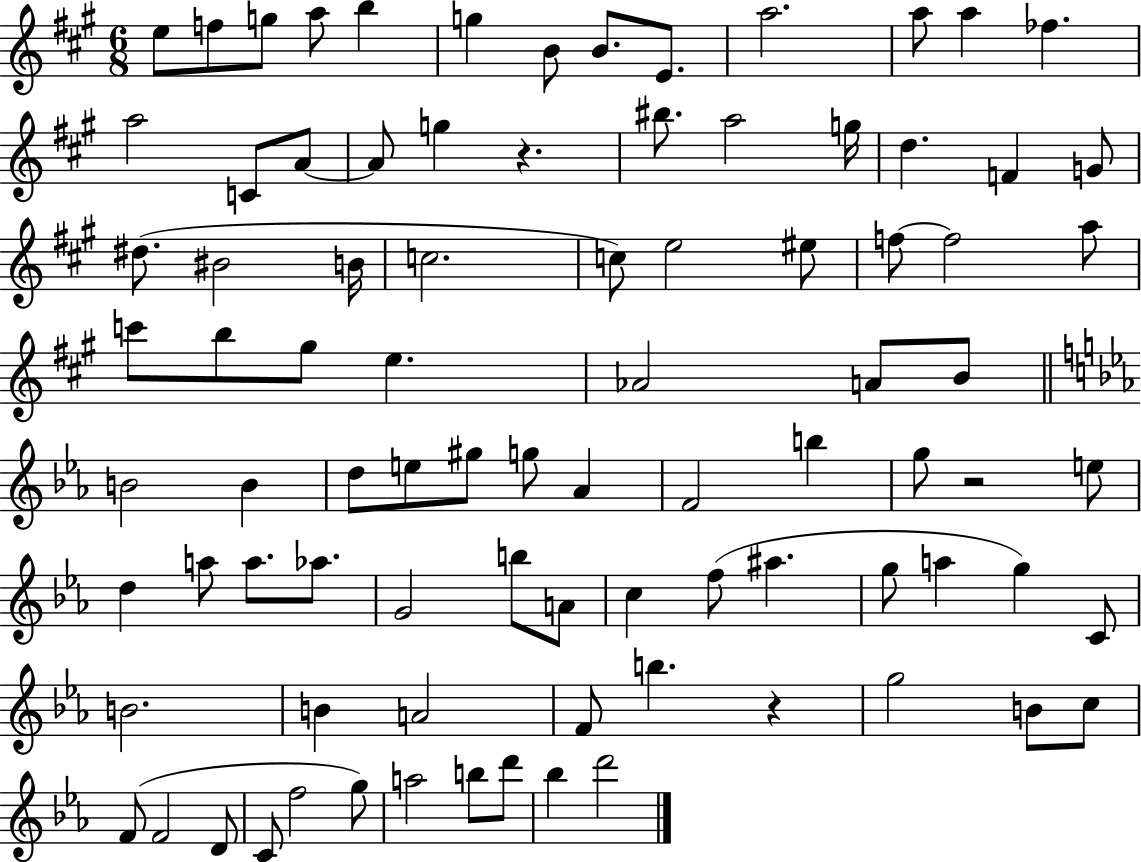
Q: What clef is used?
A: treble